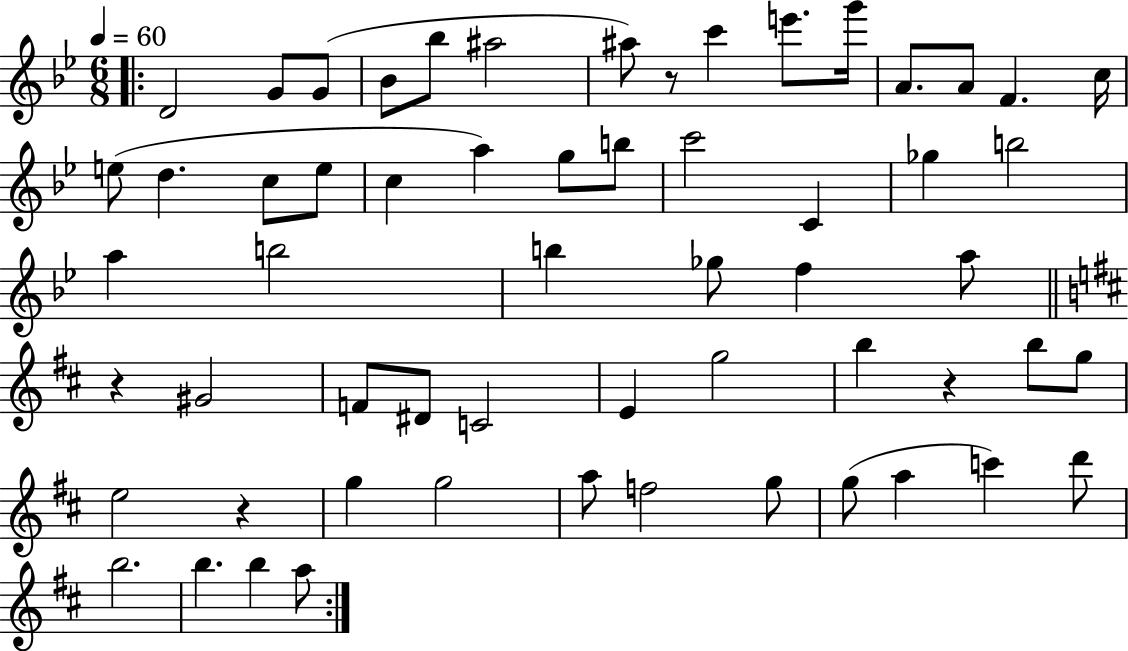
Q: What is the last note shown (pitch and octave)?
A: A5